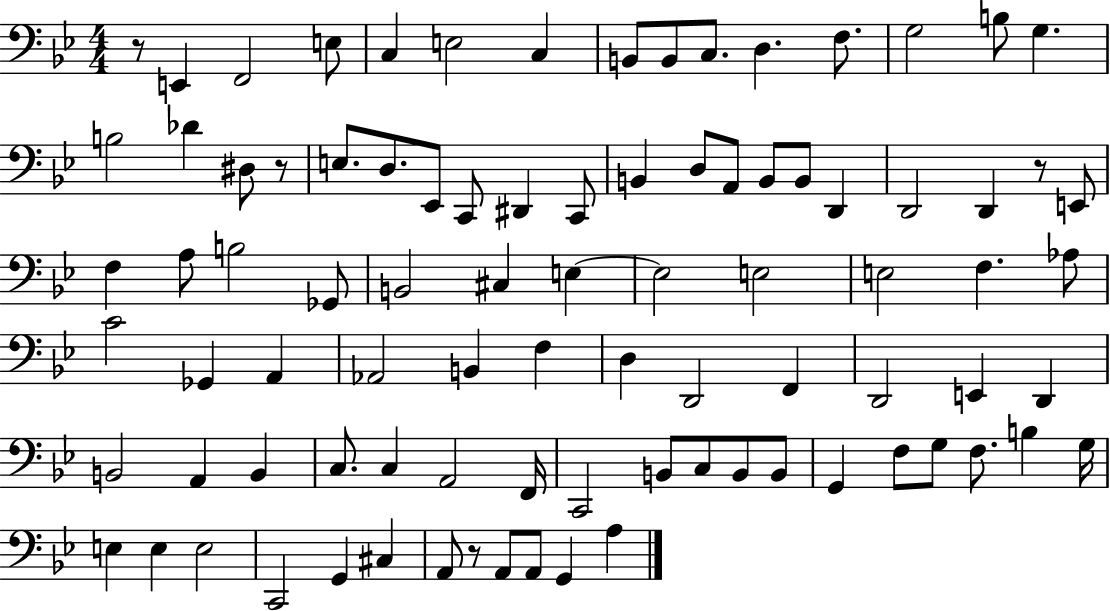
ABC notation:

X:1
T:
M:4/4
L:1/8
K:Bb clef=bass
z =E,,2 F,,4 =E, | C,2 =E,4 C,2 | =B,, =B,, C,3/2 D,3 F,3/2 | G,4 =B, G,3 |
=B,4 _D2 ^D, z | =E,3/2 D,3/2 _E,, C,, ^D,,2 C,, | =B,,2 D, A,, =B,, =B,, D,,2 | D,,4 D,,2 z =E,, |
F,2 A, =B,4 _G,, | =B,,4 ^C,2 =E,2- | =E,4 =E,4 | =E,4 F,3 _A, |
C4 _G,,2 A,,2 | _A,,4 =B,,2 F,2 | D,2 D,,4 F,,2 | D,,4 =E,,2 D,,2 |
=B,,4 A,,2 =B,,2 | C,3/2 C,2 A,,4 F,,/2 | C,,4 =B,, C, =B,, =B,, | G,,2 F, G, F,3/2 =B,2 G,/2 |
=E,2 =E,2 =E,4 | C,,4 G,,2 ^C,2 | A,, z A,, A,, G,,2 A,2 |]